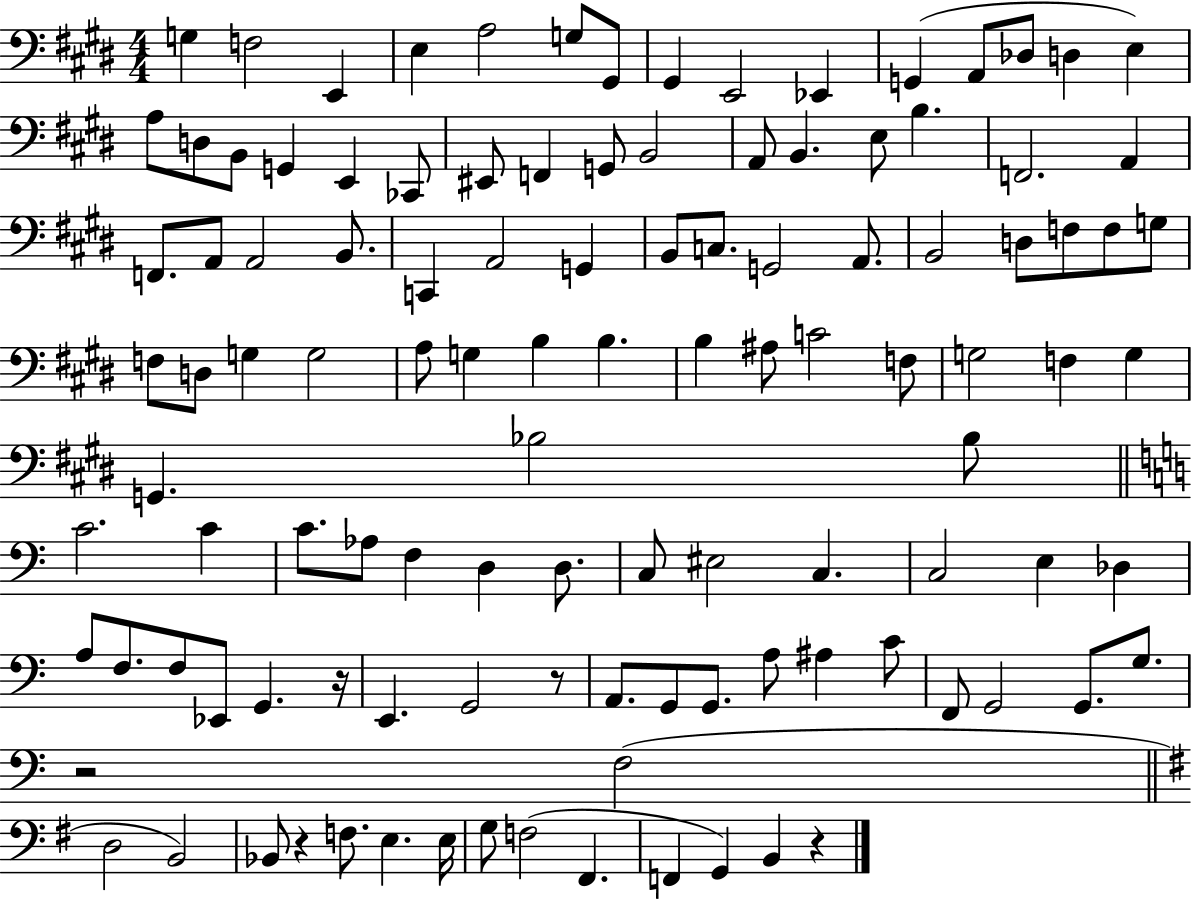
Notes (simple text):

G3/q F3/h E2/q E3/q A3/h G3/e G#2/e G#2/q E2/h Eb2/q G2/q A2/e Db3/e D3/q E3/q A3/e D3/e B2/e G2/q E2/q Cb2/e E#2/e F2/q G2/e B2/h A2/e B2/q. E3/e B3/q. F2/h. A2/q F2/e. A2/e A2/h B2/e. C2/q A2/h G2/q B2/e C3/e. G2/h A2/e. B2/h D3/e F3/e F3/e G3/e F3/e D3/e G3/q G3/h A3/e G3/q B3/q B3/q. B3/q A#3/e C4/h F3/e G3/h F3/q G3/q G2/q. Bb3/h Bb3/e C4/h. C4/q C4/e. Ab3/e F3/q D3/q D3/e. C3/e E#3/h C3/q. C3/h E3/q Db3/q A3/e F3/e. F3/e Eb2/e G2/q. R/s E2/q. G2/h R/e A2/e. G2/e G2/e. A3/e A#3/q C4/e F2/e G2/h G2/e. G3/e. R/h F3/h D3/h B2/h Bb2/e R/q F3/e. E3/q. E3/s G3/e F3/h F#2/q. F2/q G2/q B2/q R/q